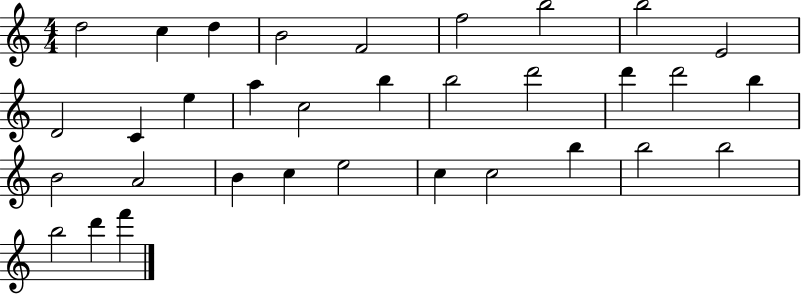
D5/h C5/q D5/q B4/h F4/h F5/h B5/h B5/h E4/h D4/h C4/q E5/q A5/q C5/h B5/q B5/h D6/h D6/q D6/h B5/q B4/h A4/h B4/q C5/q E5/h C5/q C5/h B5/q B5/h B5/h B5/h D6/q F6/q